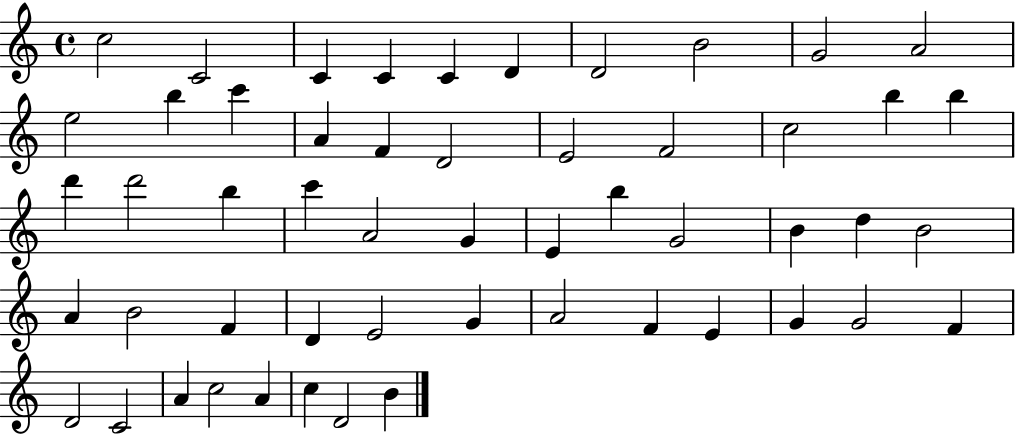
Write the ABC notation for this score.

X:1
T:
M:C
L:1/8
K:C
c4 C4 | C2 C2 C2 D2 | D4 B4 | G4 A4 |
e4 b2 c'2 | A2 F2 D4 | E4 F4 | c4 b2 b2 |
d'2 d'4 b2 | c'2 A4 G2 | E2 b2 G4 | B2 d2 B4 |
A2 B4 F2 | D2 E4 G2 | A4 F2 E2 | G2 G4 F2 |
D4 C4 | A2 c4 A2 | c2 D4 B2 |]